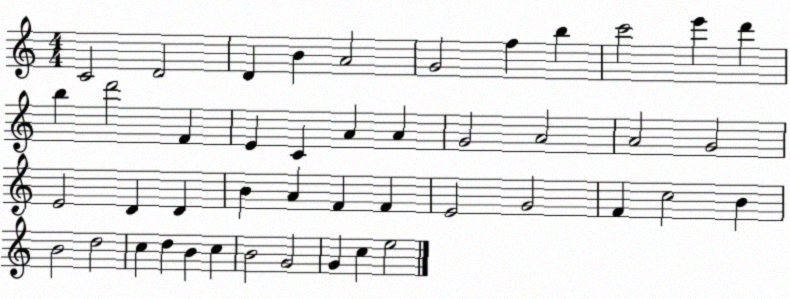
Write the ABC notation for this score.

X:1
T:
M:4/4
L:1/8
K:C
C4 D4 | D2 B2 A4 | G4 f2 b2 | c'4 e'2 d'2 |
b2 d'4 F2 | E2 C2 A2 A2 | G4 A4 | A4 G4 |
E4 D2 D2 | B2 A2 F2 F2 | E4 G4 | F2 c4 B2 |
B4 d4 | c2 d2 B2 c2 | B4 G4 | G2 c2 e4 |]